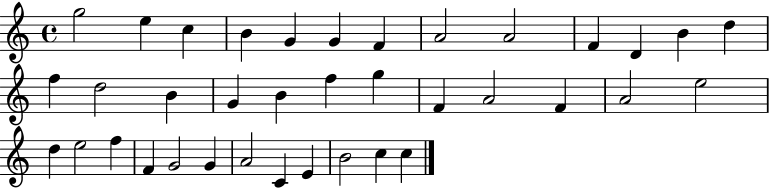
X:1
T:
M:C
L:1/8
K:C
g4 e2 c2 | B2 G2 G2 F2 | A4 A4 | F2 D2 B2 d2 |
f2 d4 B2 | G2 B2 f2 g2 | F2 A4 F2 | A4 e4 |
d2 e4 f2 | F2 G4 G2 | A4 C2 E2 | B4 c2 c2 |]